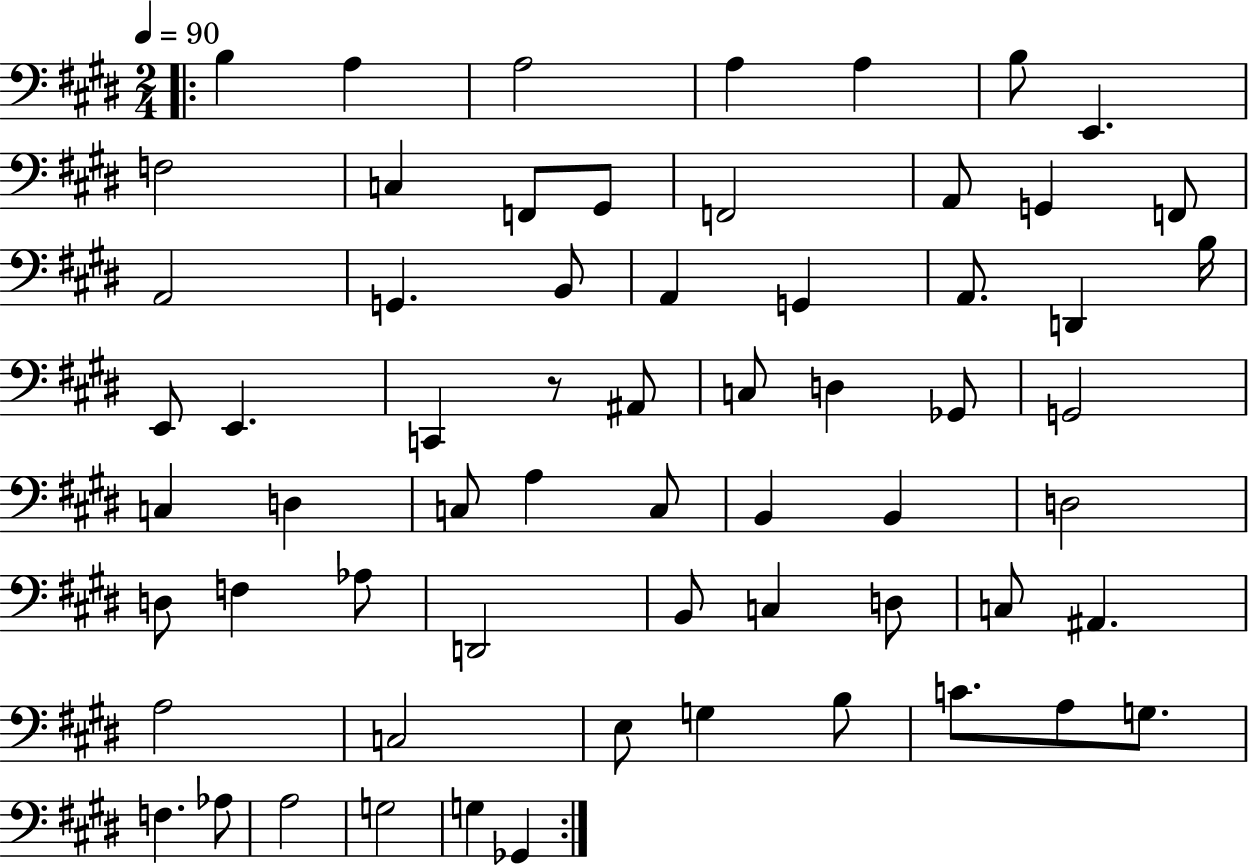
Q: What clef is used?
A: bass